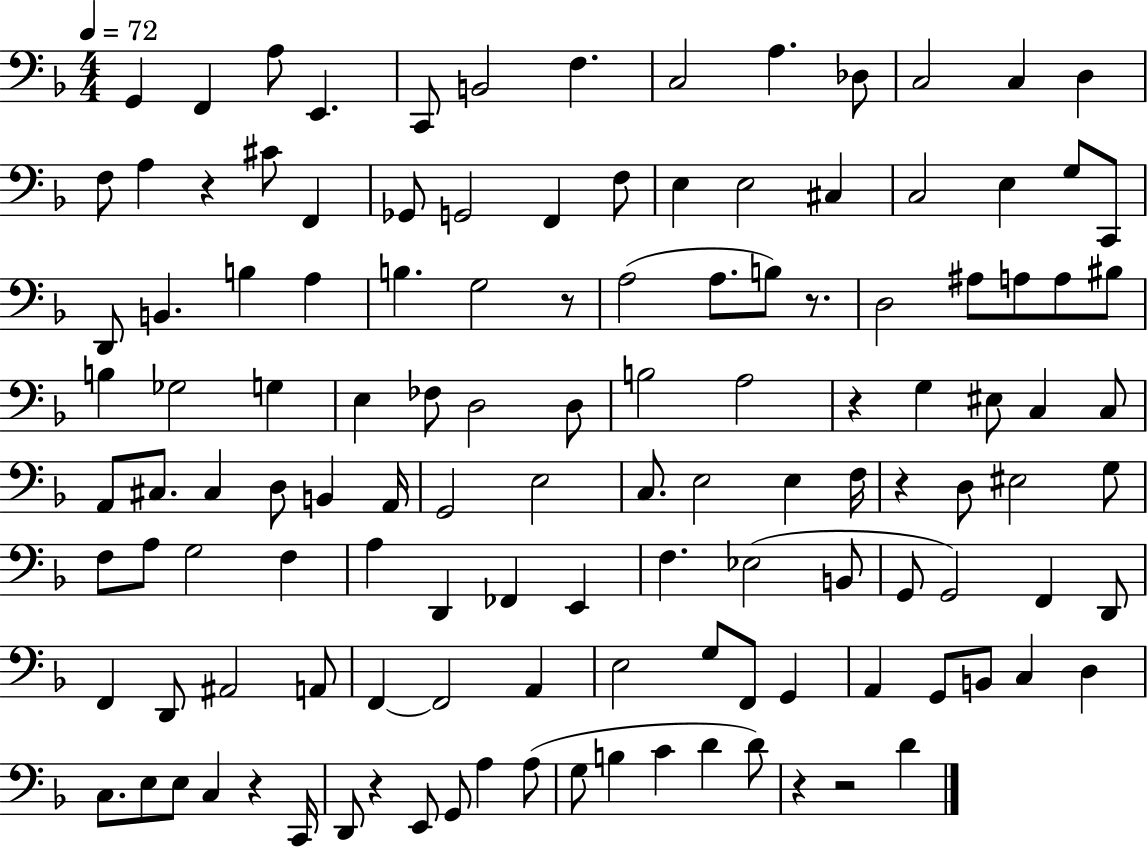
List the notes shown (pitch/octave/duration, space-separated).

G2/q F2/q A3/e E2/q. C2/e B2/h F3/q. C3/h A3/q. Db3/e C3/h C3/q D3/q F3/e A3/q R/q C#4/e F2/q Gb2/e G2/h F2/q F3/e E3/q E3/h C#3/q C3/h E3/q G3/e C2/e D2/e B2/q. B3/q A3/q B3/q. G3/h R/e A3/h A3/e. B3/e R/e. D3/h A#3/e A3/e A3/e B#3/e B3/q Gb3/h G3/q E3/q Fb3/e D3/h D3/e B3/h A3/h R/q G3/q E#3/e C3/q C3/e A2/e C#3/e. C#3/q D3/e B2/q A2/s G2/h E3/h C3/e. E3/h E3/q F3/s R/q D3/e E#3/h G3/e F3/e A3/e G3/h F3/q A3/q D2/q Fb2/q E2/q F3/q. Eb3/h B2/e G2/e G2/h F2/q D2/e F2/q D2/e A#2/h A2/e F2/q F2/h A2/q E3/h G3/e F2/e G2/q A2/q G2/e B2/e C3/q D3/q C3/e. E3/e E3/e C3/q R/q C2/s D2/e R/q E2/e G2/e A3/q A3/e G3/e B3/q C4/q D4/q D4/e R/q R/h D4/q